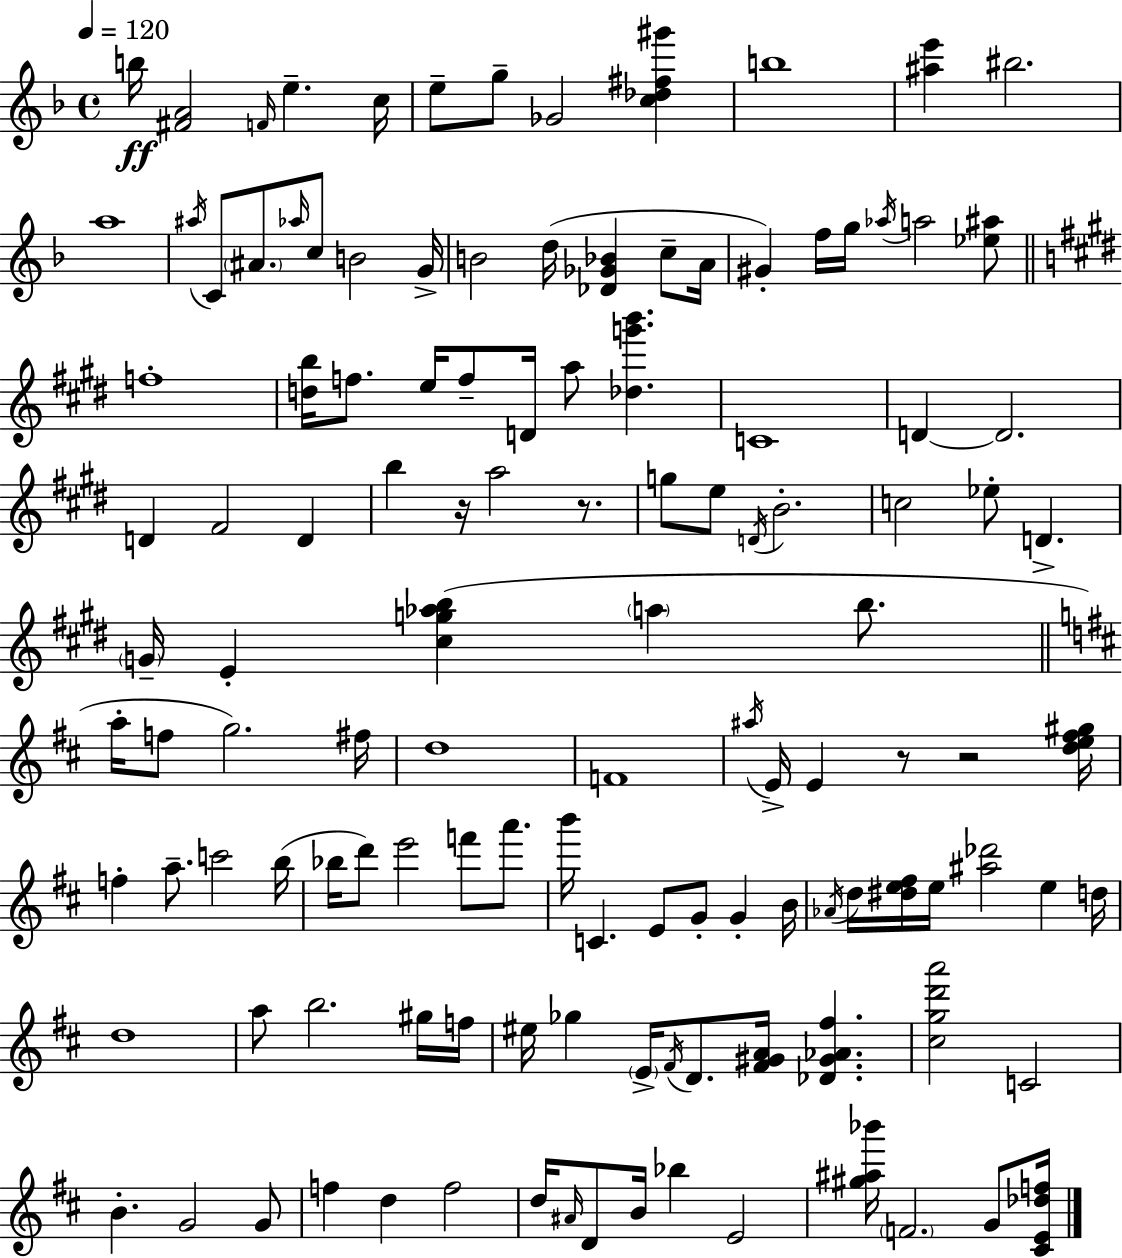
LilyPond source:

{
  \clef treble
  \time 4/4
  \defaultTimeSignature
  \key f \major
  \tempo 4 = 120
  b''16\ff <fis' a'>2 \grace { f'16 } e''4.-- c''16 | e''8-- g''8-- ges'2 <c'' des'' fis'' gis'''>4 | b''1 | <ais'' e'''>4 bis''2. | \break a''1 | \acciaccatura { ais''16 } c'8 \parenthesize ais'8. \grace { aes''16 } c''8 b'2 g'16-> | b'2 d''16( <des' ges' bes'>4 c''8-- a'16 | gis'4-.) f''16 g''16 \acciaccatura { aes''16 } a''2 <ees'' ais''>8 | \break \bar "||" \break \key e \major f''1-. | <d'' b''>16 f''8. e''16 f''8-- d'16 a''8 <des'' g''' b'''>4. | c'1 | d'4~ d'2. | \break d'4 fis'2 d'4 | b''4 r16 a''2 r8. | g''8 e''8 \acciaccatura { d'16 } b'2.-. | c''2 ees''8-. d'4.-> | \break \parenthesize g'16-- e'4-. <cis'' g'' aes'' b''>4( \parenthesize a''4 b''8. | \bar "||" \break \key d \major a''16-. f''8 g''2.) fis''16 | d''1 | f'1 | \acciaccatura { ais''16 } e'16-> e'4 r8 r2 <d'' e'' fis'' gis''>16 | \break f''4-. a''8.-- c'''2 b''16( | bes''16 d'''8) e'''2 f'''8 a'''8. | b'''16 c'4. e'8 g'8-. g'4-. b'16 | \acciaccatura { aes'16 } d''16 <dis'' e'' fis''>16 e''16 <ais'' des'''>2 e''4 d''16 | \break d''1 | a''8 b''2. gis''16 f''16 | eis''16 ges''4 \parenthesize e'16-> \acciaccatura { fis'16 } d'8. <fis' gis' a'>16 <des' gis' aes' fis''>4. | <cis'' g'' d''' a'''>2 c'2 | \break b'4.-. g'2 g'8 | f''4 d''4 f''2 | d''16 \grace { ais'16 } d'8 b'16 bes''4 e'2 | <gis'' ais'' bes'''>16 \parenthesize f'2. g'8 <cis' e' des'' f''>16 | \break \bar "|."
}